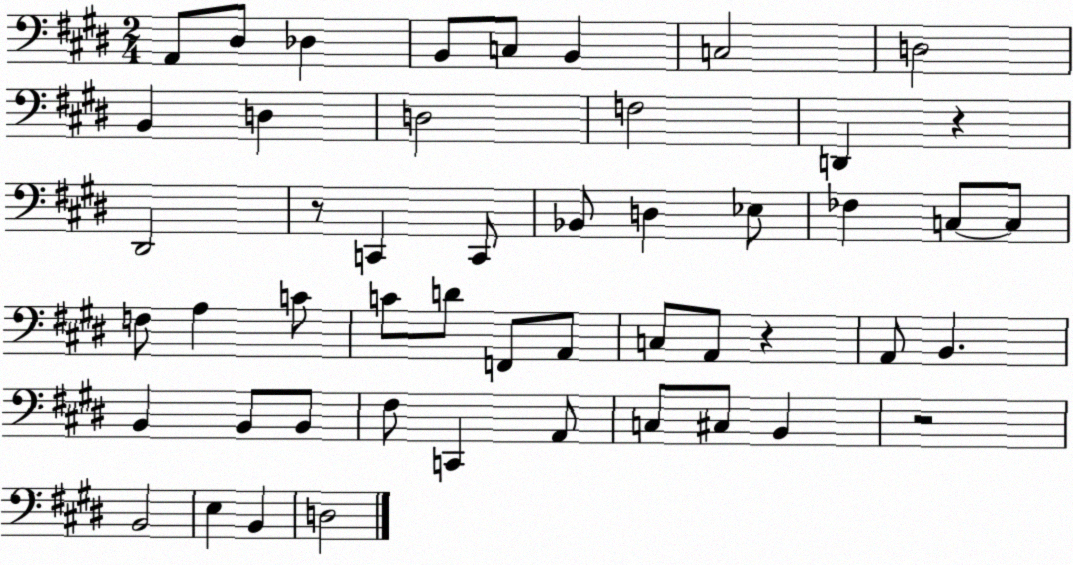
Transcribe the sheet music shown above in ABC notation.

X:1
T:
M:2/4
L:1/8
K:E clef=bass
A,, D, _D,2 | B,, =C, B,,2 | =C,4 | =D,4 |
B,,2 =D,2 | =D,4 | =F,4 | =D,,2 z2 |
D,,4 | z =C,,2 =C,, | _B,, =D,2 _E, | _F,2 =C,- =C, |
=F, A,2 =C | =C =D =F,, A,, | =C, A,, z2 | A,, B,,3 |
B,,2 B,, B,, | F, =C,,2 A,, | =C, ^C, B,,2 | z4 |
B,,4 | E,2 B,,2 | =D,4 |]